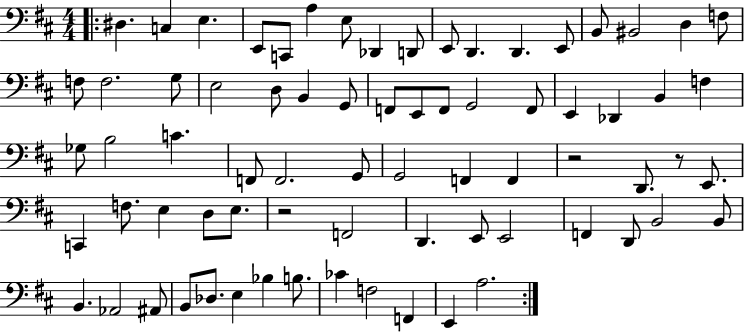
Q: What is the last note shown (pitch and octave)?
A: A3